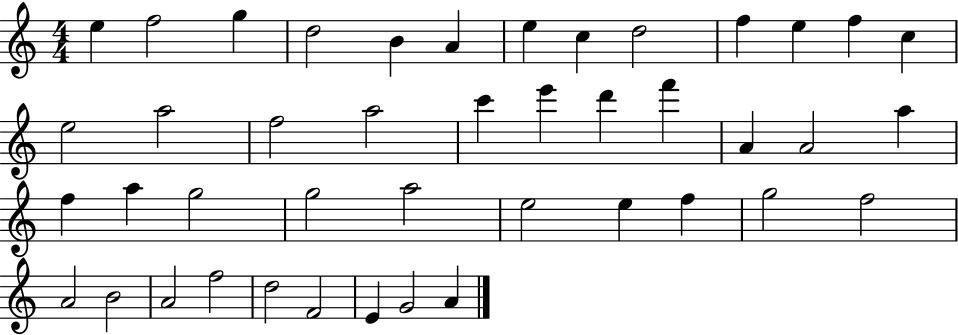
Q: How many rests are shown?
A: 0